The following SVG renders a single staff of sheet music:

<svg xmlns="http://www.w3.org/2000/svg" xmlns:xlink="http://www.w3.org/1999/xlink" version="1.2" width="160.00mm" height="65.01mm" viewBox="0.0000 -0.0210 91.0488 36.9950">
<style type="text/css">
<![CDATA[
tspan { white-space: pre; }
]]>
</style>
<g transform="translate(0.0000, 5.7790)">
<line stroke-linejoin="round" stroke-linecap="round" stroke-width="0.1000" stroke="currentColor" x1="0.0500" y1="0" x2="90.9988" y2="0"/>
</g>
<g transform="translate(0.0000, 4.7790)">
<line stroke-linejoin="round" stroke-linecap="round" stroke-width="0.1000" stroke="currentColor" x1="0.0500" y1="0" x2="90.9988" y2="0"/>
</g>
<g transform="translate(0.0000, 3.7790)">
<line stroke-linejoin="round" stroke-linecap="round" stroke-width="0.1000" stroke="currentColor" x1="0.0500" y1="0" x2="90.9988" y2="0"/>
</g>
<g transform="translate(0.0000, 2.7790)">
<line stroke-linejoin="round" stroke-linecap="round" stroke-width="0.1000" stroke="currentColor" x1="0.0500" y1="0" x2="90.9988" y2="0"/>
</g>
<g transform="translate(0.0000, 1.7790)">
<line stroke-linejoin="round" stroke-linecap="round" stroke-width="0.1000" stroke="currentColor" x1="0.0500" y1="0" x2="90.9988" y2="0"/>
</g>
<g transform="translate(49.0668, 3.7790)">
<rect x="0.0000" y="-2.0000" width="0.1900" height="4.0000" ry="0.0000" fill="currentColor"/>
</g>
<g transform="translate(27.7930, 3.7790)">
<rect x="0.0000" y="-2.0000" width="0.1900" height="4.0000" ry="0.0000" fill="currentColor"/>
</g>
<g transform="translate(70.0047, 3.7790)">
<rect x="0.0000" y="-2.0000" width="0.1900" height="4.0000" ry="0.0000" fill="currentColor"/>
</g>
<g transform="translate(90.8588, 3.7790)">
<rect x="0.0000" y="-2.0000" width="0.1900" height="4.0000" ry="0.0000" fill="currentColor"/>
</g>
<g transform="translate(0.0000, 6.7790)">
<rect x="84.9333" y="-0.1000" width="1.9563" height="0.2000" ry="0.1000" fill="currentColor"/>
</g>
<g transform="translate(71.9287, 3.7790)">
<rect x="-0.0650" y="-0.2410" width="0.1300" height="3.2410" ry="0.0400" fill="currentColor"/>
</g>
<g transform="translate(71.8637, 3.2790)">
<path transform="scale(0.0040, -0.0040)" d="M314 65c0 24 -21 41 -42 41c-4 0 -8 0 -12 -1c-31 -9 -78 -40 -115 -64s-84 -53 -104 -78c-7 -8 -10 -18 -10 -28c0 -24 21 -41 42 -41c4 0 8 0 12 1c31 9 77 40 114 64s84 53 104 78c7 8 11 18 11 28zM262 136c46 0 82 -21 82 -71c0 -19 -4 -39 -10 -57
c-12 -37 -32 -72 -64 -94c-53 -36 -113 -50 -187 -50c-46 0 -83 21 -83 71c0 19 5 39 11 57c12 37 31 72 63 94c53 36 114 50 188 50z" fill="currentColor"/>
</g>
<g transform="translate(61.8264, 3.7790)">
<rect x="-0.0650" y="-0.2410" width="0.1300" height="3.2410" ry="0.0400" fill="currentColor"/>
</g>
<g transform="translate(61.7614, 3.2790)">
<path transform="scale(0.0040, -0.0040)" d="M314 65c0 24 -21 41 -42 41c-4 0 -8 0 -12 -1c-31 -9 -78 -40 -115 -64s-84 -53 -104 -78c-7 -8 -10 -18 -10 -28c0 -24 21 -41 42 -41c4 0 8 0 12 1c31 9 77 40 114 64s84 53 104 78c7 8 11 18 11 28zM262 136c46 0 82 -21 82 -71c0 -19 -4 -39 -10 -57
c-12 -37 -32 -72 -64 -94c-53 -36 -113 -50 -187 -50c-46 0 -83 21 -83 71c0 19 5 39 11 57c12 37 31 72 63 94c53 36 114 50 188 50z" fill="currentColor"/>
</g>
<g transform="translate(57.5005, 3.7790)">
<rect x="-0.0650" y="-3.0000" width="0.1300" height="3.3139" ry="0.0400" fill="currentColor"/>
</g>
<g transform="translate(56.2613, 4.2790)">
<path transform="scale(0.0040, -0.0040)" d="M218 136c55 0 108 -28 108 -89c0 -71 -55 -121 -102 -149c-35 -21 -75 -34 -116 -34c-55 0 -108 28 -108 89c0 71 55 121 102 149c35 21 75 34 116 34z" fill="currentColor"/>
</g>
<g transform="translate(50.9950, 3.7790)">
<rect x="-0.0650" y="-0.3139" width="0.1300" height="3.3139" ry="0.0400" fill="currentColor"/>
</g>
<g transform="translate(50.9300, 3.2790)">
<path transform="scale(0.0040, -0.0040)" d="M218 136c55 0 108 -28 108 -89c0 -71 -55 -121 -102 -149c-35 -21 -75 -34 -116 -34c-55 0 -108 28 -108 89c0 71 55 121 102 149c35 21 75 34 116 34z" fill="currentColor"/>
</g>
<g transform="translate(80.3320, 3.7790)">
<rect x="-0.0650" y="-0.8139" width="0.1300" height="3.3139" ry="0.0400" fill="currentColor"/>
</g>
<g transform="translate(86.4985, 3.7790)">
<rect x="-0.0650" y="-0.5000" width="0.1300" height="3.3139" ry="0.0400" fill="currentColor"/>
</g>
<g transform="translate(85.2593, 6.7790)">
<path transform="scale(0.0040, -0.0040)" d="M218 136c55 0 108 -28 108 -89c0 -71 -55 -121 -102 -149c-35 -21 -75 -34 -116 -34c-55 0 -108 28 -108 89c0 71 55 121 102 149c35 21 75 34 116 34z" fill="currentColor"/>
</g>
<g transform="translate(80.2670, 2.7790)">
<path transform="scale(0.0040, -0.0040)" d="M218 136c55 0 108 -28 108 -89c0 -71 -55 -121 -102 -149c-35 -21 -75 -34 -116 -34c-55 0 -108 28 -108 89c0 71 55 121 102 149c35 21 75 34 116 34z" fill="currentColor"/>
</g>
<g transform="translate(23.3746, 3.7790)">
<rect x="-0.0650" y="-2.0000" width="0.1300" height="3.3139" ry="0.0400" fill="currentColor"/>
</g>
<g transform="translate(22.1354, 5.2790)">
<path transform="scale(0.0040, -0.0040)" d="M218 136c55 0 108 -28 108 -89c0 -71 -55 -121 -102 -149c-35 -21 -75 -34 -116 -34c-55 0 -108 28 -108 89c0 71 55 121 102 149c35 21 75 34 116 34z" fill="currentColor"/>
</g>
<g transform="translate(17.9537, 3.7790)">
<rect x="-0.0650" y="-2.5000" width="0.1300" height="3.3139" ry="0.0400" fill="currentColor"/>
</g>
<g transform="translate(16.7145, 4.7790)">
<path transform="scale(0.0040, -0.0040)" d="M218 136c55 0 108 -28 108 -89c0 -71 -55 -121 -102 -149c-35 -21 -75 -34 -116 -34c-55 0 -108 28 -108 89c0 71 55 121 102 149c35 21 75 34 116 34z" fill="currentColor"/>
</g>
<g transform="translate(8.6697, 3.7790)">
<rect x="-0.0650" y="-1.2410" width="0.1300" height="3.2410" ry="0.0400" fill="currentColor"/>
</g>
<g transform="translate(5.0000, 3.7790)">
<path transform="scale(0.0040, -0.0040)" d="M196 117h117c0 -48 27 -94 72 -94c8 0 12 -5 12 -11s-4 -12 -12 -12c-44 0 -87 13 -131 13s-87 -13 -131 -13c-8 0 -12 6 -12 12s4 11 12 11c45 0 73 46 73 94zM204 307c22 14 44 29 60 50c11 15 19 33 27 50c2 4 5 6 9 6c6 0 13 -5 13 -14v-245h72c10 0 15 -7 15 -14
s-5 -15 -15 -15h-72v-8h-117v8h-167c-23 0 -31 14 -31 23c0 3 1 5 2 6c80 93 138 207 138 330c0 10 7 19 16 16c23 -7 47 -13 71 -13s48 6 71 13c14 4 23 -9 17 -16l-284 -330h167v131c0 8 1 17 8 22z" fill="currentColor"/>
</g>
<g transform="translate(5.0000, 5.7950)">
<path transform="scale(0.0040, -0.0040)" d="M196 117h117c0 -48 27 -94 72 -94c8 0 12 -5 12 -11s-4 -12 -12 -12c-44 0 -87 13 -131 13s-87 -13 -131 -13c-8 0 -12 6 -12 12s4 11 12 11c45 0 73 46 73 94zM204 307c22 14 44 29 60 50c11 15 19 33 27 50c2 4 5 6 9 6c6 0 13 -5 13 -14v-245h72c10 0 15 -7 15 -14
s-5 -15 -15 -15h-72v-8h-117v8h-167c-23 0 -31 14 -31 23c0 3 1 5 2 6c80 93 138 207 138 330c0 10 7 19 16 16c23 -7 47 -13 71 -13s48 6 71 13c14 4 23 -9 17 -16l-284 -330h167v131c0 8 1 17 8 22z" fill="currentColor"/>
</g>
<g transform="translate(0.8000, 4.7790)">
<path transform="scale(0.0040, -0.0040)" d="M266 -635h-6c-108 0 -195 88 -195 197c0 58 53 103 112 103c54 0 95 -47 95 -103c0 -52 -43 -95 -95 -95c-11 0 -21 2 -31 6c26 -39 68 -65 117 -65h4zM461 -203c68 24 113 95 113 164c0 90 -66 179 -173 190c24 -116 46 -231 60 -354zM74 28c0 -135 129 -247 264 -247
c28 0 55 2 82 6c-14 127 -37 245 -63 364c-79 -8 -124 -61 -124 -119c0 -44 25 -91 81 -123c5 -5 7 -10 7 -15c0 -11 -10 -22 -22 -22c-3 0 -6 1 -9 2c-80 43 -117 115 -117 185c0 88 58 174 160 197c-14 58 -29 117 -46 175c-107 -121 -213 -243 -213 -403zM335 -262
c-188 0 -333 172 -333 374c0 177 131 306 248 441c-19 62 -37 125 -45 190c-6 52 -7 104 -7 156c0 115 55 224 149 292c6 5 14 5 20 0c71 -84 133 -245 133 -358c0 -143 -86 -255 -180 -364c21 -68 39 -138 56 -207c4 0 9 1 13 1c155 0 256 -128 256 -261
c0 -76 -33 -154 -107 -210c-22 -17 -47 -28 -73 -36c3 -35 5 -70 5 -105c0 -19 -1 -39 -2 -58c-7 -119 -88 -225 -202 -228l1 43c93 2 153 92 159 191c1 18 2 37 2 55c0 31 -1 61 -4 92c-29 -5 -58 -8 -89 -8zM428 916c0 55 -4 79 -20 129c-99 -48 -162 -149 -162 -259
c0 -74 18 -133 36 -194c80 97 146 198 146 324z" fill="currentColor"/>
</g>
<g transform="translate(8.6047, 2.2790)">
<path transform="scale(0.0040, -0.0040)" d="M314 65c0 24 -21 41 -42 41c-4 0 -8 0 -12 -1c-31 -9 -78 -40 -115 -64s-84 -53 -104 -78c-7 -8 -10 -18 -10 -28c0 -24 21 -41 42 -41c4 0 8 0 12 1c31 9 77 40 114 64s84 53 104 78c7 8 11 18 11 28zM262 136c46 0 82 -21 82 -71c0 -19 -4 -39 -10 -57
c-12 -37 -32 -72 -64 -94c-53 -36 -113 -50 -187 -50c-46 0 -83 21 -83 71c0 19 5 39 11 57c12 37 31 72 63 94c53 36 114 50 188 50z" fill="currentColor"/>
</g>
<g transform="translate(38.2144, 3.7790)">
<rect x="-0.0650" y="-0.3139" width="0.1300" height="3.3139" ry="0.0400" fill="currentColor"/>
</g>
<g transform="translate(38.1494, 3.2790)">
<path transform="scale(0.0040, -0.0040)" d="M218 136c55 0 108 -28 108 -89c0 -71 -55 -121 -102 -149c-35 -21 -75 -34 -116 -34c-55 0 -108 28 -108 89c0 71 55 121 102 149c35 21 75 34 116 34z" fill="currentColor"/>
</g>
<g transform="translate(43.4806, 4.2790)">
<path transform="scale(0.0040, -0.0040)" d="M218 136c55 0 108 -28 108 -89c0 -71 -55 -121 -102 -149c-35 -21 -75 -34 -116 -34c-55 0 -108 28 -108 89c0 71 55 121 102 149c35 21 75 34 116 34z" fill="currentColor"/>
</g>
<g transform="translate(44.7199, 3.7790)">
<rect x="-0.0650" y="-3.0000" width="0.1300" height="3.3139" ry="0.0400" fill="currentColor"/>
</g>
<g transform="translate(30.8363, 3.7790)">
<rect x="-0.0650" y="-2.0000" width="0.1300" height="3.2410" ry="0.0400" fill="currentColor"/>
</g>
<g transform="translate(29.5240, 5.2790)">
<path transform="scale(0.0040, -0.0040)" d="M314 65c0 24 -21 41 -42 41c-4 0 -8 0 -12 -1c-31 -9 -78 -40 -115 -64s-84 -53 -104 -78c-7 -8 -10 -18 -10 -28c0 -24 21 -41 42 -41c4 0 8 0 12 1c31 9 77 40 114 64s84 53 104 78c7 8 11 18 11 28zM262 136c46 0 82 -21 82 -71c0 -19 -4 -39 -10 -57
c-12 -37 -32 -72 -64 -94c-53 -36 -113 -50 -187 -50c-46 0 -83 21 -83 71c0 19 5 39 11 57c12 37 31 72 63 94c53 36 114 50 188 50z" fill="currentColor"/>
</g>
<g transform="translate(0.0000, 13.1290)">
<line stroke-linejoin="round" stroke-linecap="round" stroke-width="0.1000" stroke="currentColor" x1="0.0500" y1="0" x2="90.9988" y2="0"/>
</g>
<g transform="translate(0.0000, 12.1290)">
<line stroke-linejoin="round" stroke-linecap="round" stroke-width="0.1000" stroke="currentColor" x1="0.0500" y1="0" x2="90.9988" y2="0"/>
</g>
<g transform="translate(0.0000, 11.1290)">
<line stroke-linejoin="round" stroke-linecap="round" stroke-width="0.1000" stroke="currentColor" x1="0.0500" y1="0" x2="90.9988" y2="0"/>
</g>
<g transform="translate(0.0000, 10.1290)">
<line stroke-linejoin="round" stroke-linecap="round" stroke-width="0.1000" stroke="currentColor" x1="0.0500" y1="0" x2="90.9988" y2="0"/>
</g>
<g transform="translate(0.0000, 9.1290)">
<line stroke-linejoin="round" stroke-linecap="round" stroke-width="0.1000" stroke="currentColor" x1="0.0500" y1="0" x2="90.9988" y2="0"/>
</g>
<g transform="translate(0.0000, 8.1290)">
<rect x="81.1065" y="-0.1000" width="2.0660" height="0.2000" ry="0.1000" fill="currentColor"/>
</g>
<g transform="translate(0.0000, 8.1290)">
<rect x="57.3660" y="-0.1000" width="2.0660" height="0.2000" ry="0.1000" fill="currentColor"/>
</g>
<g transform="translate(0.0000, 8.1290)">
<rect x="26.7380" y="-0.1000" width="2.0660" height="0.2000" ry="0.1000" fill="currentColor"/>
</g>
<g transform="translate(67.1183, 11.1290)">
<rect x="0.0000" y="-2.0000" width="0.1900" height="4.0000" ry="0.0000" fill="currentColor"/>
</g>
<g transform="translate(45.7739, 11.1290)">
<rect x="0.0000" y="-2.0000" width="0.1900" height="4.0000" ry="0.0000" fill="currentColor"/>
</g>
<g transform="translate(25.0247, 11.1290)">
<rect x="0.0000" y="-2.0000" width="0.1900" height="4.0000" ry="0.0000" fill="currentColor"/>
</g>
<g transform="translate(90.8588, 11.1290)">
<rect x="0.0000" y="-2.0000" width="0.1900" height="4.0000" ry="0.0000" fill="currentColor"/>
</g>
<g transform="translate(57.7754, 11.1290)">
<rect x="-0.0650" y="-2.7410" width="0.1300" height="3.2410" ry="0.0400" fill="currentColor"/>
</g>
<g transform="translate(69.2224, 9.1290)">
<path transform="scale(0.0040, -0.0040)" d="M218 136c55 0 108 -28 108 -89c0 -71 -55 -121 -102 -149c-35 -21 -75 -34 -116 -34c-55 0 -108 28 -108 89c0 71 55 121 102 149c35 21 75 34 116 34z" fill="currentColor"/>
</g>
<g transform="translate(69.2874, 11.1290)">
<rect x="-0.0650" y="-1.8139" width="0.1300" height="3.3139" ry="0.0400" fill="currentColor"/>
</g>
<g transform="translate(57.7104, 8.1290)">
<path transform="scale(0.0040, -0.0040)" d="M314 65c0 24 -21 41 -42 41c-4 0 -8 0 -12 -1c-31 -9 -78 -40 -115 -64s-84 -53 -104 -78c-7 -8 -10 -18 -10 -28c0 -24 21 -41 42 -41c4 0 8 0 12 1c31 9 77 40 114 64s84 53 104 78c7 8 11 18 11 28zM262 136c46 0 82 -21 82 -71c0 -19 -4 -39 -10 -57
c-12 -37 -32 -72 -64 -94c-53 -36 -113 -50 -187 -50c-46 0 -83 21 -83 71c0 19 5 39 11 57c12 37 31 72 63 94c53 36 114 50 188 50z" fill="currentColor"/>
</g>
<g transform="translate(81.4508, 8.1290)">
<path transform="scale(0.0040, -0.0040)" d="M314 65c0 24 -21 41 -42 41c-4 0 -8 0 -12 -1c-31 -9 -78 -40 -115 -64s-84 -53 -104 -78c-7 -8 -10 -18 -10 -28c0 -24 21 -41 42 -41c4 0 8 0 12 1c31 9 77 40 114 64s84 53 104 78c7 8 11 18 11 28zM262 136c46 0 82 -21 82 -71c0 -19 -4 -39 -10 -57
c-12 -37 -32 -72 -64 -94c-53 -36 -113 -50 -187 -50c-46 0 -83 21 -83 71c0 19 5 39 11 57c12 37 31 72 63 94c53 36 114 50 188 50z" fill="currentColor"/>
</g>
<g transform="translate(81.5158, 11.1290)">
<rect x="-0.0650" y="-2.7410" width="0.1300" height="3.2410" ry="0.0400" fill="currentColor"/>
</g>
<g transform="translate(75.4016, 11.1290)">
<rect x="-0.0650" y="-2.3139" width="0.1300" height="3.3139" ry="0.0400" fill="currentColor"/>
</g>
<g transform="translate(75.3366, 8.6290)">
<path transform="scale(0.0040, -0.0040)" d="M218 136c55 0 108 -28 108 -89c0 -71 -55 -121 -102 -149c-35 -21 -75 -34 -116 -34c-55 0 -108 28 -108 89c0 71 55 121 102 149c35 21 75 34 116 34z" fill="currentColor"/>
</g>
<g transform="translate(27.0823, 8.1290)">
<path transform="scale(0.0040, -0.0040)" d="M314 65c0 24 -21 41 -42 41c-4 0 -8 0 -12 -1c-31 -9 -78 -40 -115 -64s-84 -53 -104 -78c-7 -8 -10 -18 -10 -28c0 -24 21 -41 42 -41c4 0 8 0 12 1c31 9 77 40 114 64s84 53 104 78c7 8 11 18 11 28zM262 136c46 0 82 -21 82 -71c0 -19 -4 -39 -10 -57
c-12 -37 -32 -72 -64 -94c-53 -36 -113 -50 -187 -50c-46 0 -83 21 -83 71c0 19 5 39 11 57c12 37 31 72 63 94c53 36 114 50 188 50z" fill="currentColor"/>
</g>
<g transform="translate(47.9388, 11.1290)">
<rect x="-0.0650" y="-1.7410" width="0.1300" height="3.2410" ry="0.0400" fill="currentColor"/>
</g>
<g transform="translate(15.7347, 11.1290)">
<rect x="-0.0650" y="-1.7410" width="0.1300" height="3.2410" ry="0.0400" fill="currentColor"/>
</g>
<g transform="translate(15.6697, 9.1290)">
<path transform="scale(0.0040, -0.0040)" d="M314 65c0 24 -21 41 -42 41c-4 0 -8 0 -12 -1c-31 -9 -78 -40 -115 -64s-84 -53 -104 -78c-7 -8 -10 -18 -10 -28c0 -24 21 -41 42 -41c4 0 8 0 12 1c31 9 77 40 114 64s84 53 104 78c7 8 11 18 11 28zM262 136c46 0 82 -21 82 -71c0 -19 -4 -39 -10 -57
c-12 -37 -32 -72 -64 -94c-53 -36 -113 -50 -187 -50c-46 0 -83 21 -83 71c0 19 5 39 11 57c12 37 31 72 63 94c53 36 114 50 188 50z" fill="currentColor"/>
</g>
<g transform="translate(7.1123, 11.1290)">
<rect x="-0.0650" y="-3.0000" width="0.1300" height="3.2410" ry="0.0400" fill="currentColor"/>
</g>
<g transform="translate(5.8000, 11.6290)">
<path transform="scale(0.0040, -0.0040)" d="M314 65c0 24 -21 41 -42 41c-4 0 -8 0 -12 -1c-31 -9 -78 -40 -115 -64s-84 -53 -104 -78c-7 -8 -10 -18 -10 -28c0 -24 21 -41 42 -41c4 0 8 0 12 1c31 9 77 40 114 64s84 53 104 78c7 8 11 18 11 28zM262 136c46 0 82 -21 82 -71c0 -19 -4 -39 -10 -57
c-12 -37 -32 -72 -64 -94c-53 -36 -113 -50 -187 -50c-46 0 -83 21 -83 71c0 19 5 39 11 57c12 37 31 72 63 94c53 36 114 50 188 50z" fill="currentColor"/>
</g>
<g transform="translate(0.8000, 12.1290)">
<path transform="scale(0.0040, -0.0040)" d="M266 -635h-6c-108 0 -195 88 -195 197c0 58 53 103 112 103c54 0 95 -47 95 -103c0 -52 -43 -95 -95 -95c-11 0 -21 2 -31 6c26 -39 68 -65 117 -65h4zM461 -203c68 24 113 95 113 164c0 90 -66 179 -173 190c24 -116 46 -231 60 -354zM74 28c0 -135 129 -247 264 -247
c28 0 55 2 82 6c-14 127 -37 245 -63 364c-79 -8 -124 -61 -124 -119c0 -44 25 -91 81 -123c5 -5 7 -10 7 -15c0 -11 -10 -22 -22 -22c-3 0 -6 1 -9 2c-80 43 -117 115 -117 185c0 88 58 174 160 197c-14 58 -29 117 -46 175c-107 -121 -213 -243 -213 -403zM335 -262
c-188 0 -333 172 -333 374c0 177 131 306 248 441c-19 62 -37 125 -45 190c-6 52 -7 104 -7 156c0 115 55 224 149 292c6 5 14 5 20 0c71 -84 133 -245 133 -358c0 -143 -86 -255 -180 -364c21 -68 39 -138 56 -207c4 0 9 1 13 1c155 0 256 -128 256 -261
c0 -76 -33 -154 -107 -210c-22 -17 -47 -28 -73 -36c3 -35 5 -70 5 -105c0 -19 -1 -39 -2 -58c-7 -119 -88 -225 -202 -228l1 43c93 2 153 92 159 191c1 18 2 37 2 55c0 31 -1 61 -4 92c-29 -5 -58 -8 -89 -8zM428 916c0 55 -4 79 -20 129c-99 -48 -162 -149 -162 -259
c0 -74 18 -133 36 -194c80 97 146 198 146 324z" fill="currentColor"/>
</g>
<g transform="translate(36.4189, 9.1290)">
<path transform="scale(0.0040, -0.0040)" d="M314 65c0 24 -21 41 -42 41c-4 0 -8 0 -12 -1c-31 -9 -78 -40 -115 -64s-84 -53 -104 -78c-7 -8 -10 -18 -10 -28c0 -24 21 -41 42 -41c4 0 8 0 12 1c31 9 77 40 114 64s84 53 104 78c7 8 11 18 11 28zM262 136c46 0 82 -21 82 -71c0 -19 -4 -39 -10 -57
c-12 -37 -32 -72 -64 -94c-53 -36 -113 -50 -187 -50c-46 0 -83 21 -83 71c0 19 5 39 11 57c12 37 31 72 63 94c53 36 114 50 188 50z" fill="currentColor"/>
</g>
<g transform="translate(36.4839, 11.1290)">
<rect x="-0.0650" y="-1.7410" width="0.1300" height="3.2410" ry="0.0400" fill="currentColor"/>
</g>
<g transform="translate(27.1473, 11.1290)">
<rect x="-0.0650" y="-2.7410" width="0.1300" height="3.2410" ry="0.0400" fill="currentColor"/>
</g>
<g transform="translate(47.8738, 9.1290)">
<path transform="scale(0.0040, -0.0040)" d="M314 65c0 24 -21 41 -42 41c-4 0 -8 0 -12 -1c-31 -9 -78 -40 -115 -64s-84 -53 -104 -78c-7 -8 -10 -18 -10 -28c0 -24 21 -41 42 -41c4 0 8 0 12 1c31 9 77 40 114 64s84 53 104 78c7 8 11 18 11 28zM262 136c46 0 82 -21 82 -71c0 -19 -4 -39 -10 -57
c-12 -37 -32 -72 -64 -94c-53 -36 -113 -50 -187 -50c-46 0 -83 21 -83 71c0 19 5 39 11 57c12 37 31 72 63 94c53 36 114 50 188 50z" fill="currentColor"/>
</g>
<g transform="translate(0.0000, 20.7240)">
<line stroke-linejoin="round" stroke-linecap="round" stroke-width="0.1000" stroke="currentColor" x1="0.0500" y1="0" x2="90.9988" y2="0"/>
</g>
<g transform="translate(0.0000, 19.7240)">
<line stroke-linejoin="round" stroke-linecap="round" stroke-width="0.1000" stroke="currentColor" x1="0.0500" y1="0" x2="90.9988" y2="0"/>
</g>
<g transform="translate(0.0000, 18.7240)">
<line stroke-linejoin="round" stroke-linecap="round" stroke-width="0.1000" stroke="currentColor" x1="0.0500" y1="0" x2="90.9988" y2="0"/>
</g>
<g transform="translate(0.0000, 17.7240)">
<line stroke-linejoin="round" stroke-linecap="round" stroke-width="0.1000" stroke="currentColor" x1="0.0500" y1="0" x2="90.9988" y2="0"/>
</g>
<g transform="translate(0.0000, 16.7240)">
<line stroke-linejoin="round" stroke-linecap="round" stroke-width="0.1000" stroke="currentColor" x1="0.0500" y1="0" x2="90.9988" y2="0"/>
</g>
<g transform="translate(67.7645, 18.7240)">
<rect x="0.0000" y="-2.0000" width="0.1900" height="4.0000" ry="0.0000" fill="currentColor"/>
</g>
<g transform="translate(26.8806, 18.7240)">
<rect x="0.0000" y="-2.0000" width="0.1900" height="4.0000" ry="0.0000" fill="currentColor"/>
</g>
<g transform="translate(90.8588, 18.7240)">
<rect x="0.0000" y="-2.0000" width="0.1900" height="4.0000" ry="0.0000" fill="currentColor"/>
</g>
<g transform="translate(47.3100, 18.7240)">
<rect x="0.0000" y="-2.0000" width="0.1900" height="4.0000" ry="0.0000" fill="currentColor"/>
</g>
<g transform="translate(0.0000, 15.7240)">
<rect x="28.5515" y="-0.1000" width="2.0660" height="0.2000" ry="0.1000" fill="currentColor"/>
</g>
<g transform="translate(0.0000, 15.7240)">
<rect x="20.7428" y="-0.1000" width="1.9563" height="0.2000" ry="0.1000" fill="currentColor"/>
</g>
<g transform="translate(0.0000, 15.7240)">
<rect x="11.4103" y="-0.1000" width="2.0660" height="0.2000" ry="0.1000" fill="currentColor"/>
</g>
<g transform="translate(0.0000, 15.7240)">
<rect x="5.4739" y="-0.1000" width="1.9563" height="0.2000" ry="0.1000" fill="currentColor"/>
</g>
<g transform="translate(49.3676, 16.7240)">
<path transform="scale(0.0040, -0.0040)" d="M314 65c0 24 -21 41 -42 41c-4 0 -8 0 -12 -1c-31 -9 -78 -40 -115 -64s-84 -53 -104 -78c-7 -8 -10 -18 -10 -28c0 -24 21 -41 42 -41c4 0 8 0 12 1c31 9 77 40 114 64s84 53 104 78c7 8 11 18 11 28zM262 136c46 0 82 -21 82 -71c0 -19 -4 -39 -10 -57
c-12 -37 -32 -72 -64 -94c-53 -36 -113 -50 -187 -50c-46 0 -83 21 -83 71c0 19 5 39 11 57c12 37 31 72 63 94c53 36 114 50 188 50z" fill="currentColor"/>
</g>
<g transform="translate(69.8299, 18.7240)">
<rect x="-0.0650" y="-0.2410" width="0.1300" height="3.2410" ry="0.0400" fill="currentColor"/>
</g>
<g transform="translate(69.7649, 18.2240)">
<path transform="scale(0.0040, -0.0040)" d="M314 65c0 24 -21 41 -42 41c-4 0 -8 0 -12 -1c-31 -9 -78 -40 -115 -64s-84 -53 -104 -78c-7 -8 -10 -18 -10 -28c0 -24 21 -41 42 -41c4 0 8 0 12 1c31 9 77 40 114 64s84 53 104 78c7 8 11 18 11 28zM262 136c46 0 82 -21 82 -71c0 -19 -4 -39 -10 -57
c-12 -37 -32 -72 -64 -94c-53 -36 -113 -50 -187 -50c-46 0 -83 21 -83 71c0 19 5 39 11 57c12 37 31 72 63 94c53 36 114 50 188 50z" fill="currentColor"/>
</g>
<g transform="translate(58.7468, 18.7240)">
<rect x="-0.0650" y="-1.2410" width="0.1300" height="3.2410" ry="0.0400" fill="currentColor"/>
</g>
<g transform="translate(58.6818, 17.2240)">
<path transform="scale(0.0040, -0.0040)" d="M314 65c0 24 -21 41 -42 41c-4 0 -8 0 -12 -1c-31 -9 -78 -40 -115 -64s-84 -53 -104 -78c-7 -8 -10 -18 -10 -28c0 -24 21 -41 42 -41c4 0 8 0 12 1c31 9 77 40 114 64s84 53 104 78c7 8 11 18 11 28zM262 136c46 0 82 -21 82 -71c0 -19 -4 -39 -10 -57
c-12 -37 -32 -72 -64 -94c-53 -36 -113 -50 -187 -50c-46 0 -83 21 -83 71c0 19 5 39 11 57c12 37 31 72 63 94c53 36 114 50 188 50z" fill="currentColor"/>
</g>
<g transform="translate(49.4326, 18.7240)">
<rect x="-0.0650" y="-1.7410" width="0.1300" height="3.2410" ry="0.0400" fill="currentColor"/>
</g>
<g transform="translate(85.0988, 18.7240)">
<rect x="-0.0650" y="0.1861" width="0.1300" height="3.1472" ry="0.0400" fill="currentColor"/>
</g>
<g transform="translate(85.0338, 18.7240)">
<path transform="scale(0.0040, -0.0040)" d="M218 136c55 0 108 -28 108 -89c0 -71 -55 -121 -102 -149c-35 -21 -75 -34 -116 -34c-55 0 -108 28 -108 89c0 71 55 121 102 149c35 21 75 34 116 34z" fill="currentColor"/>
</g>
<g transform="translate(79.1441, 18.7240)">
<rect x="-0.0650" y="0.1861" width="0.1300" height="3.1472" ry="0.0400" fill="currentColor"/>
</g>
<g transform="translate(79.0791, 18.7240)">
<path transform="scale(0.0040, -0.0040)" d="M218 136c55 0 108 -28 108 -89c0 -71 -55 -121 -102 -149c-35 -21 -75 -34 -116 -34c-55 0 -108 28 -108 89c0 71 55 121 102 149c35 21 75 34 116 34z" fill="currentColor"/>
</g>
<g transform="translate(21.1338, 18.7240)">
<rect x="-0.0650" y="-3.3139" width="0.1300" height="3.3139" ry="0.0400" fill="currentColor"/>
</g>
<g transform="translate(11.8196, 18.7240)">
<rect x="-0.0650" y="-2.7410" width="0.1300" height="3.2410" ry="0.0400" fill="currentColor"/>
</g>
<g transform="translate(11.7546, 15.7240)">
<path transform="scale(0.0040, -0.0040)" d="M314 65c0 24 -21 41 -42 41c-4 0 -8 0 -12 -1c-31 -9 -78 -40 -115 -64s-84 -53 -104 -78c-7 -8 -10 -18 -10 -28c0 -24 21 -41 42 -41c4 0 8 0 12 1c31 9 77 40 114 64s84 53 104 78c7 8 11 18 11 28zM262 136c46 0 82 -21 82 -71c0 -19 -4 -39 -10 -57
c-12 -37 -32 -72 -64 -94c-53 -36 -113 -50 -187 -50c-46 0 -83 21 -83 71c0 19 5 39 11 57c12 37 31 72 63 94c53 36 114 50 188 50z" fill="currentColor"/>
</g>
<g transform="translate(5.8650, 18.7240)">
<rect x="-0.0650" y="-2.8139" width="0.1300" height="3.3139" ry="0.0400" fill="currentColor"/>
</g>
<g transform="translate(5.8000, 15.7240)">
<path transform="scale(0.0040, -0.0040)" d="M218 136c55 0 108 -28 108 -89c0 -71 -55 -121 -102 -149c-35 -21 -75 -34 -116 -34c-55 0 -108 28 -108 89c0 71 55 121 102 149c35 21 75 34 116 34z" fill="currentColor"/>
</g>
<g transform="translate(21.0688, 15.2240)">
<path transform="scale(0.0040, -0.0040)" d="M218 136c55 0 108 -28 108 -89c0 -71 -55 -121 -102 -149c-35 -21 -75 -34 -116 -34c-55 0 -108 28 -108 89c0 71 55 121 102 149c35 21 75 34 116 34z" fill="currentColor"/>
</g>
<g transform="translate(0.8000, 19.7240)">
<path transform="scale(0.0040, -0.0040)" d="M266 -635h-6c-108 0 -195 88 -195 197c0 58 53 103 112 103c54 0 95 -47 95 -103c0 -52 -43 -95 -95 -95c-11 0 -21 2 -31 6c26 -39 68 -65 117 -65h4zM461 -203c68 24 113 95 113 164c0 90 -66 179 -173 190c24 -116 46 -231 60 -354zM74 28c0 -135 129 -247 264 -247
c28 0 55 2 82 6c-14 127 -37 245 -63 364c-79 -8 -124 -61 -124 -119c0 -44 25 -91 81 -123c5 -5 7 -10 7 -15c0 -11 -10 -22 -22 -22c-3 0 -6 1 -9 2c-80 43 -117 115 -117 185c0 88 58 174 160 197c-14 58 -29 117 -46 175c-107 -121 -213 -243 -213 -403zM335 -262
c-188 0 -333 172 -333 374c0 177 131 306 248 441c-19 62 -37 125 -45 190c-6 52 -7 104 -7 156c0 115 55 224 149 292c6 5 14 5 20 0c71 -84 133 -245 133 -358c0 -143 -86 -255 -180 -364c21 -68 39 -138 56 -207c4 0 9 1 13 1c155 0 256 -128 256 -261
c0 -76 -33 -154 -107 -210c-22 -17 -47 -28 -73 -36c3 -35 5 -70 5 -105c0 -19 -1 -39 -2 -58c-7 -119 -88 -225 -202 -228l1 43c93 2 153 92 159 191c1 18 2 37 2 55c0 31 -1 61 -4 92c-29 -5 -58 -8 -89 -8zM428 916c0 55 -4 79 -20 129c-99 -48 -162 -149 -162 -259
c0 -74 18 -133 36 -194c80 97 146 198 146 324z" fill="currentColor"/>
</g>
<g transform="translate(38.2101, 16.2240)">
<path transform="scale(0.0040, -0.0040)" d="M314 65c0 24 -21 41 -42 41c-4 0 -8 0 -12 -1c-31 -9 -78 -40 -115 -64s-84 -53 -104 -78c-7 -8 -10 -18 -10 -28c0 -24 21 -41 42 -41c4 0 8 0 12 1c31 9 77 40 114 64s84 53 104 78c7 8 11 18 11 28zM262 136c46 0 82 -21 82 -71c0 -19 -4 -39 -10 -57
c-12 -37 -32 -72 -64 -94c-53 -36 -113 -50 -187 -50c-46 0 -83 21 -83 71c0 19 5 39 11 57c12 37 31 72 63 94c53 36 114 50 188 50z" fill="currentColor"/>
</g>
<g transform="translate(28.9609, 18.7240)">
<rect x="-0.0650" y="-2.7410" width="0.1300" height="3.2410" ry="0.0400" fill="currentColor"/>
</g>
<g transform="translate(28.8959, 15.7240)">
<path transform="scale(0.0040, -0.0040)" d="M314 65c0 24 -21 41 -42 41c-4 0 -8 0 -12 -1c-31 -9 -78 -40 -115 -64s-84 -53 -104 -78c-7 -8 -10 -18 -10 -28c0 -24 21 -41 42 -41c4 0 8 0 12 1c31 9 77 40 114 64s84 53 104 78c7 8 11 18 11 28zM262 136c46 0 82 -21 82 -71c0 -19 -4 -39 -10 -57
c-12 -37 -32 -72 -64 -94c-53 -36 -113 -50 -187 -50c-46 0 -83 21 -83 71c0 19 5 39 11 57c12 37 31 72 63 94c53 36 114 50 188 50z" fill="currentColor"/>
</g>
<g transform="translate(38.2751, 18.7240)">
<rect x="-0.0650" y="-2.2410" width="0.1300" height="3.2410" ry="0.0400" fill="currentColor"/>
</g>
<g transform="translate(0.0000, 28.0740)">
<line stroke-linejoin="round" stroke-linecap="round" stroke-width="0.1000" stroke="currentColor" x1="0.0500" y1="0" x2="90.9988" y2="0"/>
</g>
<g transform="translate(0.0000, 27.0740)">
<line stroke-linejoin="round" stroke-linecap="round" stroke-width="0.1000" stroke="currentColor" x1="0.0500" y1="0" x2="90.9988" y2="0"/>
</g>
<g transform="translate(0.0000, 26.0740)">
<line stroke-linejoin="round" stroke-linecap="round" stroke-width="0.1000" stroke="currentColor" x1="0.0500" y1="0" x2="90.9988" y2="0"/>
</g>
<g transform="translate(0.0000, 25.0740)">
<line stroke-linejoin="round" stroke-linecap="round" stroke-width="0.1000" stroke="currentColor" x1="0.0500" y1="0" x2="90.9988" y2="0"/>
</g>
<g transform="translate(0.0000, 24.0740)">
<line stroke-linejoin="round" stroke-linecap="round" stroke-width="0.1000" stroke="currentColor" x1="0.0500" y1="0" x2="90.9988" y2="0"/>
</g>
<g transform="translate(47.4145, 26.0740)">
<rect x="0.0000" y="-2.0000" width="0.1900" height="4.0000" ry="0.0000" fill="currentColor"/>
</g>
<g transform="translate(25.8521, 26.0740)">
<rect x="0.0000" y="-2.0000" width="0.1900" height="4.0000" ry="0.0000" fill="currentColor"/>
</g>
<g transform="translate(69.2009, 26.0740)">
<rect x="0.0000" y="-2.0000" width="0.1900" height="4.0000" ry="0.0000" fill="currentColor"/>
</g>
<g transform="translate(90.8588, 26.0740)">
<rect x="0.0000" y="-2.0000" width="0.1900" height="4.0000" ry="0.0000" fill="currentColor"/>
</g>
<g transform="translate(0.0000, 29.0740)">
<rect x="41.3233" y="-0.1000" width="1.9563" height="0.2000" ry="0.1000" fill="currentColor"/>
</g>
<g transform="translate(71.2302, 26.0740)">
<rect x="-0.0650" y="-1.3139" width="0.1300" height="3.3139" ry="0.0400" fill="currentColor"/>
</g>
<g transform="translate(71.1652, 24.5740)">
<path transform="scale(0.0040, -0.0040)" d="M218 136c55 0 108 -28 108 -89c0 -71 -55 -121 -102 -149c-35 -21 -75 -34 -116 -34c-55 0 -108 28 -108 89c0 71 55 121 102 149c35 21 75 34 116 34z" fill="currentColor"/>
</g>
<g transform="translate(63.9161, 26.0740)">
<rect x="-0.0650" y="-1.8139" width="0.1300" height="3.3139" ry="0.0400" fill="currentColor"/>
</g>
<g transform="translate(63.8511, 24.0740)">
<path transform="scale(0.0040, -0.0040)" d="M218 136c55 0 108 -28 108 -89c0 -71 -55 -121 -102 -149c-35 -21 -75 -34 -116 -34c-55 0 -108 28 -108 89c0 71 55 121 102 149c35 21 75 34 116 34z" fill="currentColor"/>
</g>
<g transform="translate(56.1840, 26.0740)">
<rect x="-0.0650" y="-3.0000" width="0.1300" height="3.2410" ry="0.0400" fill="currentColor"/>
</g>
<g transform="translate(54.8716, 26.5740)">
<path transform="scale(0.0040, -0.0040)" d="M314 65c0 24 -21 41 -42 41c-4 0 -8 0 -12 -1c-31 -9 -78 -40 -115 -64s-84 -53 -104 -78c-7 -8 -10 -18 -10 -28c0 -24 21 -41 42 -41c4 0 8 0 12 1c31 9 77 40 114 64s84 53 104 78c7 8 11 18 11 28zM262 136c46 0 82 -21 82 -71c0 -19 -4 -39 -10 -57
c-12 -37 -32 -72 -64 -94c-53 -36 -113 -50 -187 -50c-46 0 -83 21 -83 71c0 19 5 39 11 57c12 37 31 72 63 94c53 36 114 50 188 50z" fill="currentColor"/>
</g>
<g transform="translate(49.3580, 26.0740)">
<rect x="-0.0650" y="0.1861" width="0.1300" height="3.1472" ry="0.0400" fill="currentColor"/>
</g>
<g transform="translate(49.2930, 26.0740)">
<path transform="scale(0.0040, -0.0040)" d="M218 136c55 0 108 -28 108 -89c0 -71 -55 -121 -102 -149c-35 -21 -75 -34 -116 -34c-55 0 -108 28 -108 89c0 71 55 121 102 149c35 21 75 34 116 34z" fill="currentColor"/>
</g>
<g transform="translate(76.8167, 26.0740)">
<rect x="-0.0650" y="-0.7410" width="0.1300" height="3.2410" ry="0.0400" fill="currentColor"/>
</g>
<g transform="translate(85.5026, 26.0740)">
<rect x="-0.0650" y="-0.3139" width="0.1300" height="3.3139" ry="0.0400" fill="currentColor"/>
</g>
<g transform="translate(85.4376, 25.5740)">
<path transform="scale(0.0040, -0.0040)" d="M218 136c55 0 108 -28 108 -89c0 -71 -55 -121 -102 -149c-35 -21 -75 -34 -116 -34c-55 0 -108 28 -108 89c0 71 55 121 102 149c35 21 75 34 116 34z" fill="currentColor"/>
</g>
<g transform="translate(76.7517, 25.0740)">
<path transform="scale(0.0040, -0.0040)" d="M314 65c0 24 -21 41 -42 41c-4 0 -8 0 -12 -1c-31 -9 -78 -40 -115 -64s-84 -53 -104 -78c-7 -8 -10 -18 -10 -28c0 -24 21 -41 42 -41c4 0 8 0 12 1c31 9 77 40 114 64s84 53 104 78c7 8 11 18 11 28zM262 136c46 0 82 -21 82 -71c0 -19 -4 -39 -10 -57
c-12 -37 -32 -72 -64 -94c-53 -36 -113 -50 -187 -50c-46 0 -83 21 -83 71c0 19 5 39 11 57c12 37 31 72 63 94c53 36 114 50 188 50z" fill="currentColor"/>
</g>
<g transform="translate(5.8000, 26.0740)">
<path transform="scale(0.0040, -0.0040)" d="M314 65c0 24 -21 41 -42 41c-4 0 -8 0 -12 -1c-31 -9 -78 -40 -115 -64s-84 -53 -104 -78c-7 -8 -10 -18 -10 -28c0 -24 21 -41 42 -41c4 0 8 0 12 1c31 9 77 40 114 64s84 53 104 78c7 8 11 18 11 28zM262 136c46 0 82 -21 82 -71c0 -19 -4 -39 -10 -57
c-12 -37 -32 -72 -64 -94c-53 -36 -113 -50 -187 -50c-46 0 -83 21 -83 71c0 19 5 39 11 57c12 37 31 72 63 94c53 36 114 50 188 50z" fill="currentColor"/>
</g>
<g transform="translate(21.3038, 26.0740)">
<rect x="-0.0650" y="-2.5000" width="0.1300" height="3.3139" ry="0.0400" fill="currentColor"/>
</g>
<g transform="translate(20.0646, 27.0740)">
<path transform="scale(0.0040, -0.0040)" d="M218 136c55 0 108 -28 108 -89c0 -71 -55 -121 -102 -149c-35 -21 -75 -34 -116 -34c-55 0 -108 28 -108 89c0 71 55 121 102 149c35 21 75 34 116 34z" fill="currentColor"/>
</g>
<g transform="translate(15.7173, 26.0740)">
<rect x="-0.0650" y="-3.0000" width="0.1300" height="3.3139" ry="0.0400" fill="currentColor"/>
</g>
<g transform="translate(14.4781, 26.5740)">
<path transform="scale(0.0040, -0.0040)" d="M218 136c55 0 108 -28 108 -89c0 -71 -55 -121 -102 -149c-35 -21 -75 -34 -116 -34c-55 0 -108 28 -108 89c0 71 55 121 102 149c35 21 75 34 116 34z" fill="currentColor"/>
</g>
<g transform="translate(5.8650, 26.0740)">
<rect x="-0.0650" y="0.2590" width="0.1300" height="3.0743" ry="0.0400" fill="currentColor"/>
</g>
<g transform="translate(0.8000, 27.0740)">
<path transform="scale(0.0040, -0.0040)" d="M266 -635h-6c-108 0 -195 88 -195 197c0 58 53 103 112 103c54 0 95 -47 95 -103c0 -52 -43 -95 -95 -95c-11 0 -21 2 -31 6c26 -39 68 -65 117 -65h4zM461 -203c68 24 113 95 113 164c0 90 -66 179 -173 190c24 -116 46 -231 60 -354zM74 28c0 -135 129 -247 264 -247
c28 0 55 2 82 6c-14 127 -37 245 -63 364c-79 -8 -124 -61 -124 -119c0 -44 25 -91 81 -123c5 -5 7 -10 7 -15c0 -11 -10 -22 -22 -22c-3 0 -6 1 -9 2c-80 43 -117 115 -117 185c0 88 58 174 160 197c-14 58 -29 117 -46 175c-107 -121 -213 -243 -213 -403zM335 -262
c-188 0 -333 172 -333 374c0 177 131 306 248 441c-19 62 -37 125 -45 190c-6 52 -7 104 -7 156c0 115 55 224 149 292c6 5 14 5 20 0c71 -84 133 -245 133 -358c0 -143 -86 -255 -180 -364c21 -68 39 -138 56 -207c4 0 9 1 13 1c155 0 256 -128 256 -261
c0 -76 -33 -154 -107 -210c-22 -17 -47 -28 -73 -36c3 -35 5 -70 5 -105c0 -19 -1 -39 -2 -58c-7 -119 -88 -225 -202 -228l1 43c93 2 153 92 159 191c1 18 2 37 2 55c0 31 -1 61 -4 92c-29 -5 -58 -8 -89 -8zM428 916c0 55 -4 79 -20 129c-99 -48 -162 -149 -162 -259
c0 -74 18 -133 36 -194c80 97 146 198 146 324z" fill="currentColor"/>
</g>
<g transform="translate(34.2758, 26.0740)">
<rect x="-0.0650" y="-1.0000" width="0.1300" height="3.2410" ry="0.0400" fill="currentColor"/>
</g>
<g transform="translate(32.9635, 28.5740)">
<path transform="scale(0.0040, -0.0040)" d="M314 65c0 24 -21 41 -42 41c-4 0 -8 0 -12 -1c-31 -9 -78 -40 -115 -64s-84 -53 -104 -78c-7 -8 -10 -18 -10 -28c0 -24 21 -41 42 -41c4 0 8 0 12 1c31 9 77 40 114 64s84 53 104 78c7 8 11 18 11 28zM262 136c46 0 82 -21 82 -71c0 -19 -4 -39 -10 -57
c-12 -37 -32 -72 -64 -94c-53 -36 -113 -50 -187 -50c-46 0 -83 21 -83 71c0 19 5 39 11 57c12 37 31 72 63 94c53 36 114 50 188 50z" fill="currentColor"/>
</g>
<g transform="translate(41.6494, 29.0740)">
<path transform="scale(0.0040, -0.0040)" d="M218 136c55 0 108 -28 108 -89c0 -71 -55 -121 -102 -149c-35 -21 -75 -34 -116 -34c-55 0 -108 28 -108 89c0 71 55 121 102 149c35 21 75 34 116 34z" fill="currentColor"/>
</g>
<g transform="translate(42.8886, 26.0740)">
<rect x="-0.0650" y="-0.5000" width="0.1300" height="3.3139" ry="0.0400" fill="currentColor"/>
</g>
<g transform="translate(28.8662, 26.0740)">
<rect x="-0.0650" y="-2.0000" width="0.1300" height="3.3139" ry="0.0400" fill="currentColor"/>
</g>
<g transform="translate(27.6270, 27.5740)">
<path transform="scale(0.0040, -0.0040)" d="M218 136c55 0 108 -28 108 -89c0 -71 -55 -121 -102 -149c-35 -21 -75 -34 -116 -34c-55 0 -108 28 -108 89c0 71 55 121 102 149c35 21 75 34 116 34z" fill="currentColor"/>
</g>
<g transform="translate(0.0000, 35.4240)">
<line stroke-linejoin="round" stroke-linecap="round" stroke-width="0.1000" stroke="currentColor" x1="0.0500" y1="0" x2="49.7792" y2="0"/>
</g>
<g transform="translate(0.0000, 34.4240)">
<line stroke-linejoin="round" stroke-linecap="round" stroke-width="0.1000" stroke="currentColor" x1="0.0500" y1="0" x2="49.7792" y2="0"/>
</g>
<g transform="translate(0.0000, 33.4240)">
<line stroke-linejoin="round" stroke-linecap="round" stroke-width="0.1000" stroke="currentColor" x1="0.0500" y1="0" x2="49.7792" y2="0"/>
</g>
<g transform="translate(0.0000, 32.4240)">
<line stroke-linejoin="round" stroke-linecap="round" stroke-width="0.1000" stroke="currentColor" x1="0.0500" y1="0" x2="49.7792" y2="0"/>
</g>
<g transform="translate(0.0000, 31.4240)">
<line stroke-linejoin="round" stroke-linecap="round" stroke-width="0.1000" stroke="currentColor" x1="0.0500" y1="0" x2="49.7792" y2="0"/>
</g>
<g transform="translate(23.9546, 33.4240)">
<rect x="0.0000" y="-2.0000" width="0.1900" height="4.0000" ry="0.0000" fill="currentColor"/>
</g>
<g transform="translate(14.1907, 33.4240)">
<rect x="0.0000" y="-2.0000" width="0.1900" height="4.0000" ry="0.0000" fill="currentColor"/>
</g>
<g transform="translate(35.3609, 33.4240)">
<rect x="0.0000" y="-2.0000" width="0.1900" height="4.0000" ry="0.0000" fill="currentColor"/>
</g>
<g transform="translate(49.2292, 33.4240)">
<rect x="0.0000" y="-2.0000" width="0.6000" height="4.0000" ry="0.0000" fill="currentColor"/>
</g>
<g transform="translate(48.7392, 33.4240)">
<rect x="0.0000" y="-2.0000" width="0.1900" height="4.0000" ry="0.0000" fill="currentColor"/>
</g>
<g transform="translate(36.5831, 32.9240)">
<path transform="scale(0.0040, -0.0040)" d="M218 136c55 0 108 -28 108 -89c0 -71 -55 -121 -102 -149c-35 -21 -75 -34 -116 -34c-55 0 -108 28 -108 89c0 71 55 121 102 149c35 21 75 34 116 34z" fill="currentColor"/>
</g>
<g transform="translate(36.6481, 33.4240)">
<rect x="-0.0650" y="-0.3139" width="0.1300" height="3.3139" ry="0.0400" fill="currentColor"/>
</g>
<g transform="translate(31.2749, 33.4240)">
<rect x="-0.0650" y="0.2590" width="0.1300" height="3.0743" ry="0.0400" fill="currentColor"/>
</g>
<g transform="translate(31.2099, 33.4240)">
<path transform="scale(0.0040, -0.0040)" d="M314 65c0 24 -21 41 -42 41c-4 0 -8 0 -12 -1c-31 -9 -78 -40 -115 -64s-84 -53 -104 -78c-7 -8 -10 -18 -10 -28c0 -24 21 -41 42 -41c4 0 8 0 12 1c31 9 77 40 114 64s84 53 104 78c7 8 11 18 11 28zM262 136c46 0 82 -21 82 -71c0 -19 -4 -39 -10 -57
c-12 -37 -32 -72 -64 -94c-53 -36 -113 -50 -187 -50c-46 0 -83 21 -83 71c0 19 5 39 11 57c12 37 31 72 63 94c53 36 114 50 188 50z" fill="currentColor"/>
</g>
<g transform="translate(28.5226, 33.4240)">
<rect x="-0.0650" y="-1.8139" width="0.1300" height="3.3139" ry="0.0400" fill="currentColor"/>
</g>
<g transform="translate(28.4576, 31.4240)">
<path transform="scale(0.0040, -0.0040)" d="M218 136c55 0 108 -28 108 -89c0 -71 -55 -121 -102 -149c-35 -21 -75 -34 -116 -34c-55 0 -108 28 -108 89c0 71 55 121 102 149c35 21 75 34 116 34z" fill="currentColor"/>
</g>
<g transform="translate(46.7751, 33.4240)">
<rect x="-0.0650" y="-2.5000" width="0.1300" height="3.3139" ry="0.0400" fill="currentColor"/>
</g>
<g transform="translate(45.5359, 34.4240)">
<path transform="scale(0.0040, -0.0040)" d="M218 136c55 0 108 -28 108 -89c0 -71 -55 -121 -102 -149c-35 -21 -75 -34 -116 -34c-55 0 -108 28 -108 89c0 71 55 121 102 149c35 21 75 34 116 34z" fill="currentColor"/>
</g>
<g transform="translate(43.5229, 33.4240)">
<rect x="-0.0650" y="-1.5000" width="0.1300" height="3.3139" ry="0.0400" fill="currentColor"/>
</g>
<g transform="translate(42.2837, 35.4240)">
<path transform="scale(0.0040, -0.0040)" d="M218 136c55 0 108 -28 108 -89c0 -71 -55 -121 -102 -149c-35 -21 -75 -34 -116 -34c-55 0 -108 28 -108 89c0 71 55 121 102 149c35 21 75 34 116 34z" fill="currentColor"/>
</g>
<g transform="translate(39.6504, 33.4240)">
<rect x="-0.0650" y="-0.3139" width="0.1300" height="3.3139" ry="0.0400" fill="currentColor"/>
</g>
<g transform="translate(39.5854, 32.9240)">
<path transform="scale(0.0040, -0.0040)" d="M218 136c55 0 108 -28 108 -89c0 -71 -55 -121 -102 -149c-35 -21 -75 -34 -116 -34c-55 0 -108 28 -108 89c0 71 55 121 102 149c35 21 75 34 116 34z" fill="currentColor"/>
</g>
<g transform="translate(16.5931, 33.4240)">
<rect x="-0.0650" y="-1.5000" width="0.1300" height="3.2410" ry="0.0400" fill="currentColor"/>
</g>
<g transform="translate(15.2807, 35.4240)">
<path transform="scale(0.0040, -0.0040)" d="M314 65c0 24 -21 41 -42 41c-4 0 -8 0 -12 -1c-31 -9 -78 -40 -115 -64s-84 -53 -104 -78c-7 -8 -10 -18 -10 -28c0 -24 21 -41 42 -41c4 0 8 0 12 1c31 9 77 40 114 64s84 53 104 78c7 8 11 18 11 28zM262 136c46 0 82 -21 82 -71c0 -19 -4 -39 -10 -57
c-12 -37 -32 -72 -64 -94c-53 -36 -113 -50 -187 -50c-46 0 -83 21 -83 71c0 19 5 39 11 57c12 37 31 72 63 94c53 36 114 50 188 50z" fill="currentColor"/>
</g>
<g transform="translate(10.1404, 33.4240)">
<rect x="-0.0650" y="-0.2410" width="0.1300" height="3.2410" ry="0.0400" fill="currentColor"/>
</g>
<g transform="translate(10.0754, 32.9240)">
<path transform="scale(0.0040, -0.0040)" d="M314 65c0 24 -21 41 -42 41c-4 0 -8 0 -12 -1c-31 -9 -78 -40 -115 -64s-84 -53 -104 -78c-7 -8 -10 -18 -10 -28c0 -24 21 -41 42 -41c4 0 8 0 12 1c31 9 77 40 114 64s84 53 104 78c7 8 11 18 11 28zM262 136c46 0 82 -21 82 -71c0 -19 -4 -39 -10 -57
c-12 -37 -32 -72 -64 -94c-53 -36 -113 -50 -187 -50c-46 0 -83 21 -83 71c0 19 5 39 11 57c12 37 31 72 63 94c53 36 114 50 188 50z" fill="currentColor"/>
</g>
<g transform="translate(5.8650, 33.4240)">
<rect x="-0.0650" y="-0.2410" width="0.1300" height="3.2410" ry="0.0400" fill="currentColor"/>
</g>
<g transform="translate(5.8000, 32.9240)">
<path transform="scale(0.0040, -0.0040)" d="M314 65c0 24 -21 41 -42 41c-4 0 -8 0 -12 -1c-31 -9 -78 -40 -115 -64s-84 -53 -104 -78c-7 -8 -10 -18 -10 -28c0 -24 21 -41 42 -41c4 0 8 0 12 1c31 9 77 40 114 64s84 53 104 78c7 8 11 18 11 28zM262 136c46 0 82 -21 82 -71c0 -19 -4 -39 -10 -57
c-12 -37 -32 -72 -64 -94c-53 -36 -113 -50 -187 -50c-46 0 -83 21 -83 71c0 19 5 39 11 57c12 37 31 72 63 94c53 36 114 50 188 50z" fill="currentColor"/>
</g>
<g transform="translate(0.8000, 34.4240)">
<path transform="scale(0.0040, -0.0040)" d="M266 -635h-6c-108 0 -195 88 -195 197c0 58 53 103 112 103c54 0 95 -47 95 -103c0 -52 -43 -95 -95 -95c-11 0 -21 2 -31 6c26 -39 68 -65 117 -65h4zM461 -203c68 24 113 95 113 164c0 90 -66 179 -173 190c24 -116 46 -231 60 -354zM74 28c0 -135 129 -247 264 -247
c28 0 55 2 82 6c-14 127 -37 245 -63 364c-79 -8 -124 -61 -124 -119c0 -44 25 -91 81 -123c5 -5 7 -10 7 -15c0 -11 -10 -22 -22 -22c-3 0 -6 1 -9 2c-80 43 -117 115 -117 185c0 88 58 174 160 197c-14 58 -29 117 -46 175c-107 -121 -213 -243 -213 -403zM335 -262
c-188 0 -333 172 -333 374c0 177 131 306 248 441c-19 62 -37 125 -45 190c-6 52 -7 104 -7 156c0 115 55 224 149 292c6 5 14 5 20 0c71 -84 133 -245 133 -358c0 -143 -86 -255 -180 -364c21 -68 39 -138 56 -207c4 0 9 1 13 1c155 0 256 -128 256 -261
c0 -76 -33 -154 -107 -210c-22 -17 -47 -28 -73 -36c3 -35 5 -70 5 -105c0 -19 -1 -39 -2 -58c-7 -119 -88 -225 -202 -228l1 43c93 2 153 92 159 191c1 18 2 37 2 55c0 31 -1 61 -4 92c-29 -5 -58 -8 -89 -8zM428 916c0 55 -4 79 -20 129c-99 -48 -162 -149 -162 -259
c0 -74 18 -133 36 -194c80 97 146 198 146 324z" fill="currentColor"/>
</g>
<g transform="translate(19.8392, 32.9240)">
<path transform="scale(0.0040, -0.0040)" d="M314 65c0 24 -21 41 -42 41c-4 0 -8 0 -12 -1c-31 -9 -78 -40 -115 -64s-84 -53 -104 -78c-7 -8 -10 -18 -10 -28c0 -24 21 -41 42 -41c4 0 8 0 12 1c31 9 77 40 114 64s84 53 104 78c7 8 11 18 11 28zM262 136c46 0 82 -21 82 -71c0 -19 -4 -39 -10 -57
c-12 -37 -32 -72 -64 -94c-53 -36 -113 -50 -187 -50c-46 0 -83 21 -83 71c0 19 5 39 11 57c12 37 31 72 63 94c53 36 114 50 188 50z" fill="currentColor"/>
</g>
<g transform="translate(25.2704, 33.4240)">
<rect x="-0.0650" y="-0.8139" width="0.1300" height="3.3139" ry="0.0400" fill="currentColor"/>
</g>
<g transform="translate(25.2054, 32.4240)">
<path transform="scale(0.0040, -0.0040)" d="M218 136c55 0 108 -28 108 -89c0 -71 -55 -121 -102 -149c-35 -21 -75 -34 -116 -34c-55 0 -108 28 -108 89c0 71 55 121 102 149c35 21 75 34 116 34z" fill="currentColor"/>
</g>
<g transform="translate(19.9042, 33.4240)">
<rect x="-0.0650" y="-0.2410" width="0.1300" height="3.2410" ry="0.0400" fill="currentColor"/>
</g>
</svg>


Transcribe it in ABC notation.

X:1
T:
M:4/4
L:1/8
K:C
e4 G2 F2 | F4 c2 A2 | c2 A2 c4 | c4 d2 C2 |
A4 f4 | a4 f4 | f4 a4 | f2 g2 a4 |
a2 a4 b2 | a4 g4 | f4 e4 | c4 B2 B2 |
B4 A2 G2 | F2 D4 C2 | B2 A4 f2 | e2 d4 c2 |
c4 c4 | E4 c4 | d2 f2 B4 | c2 c2 E2 G2 |]